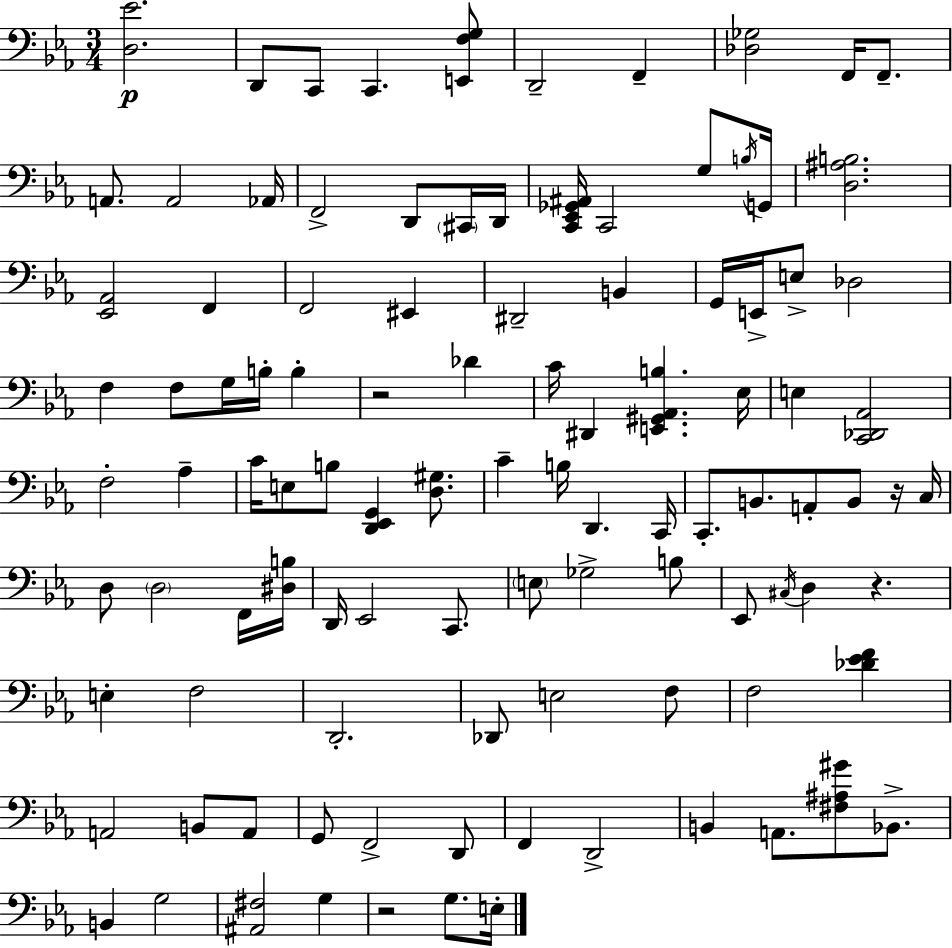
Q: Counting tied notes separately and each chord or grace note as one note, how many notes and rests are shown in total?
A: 104